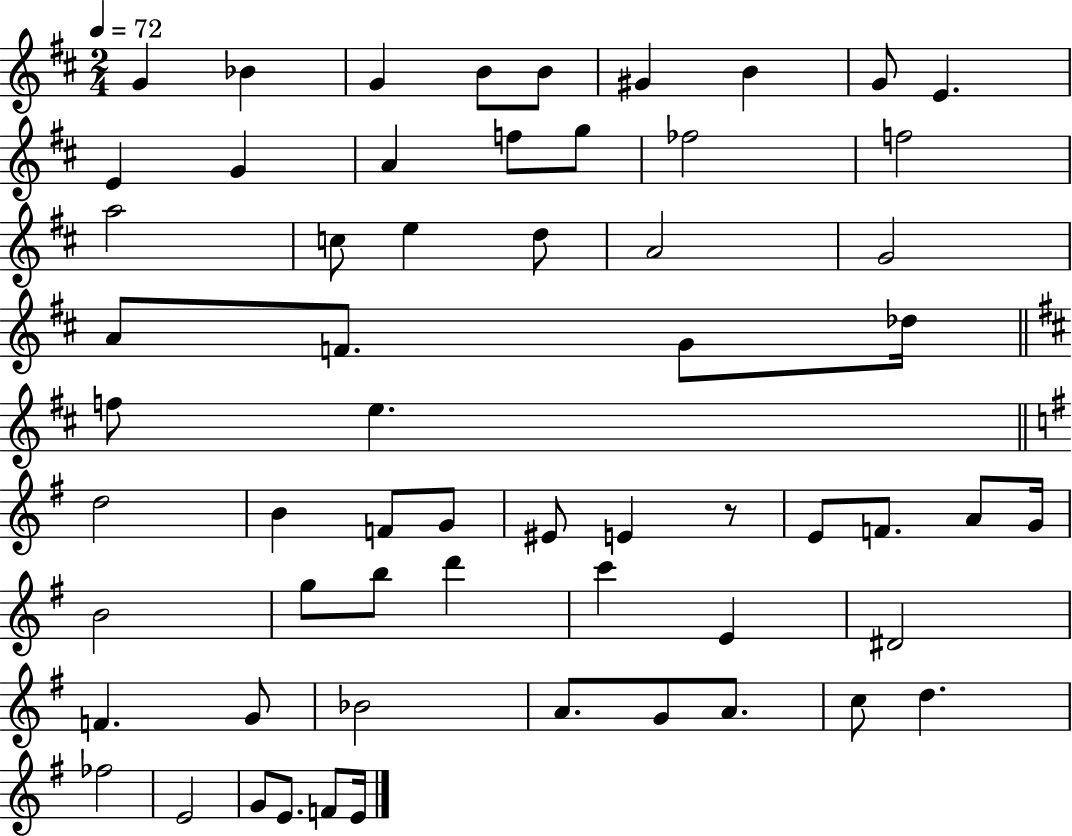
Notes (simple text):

G4/q Bb4/q G4/q B4/e B4/e G#4/q B4/q G4/e E4/q. E4/q G4/q A4/q F5/e G5/e Fb5/h F5/h A5/h C5/e E5/q D5/e A4/h G4/h A4/e F4/e. G4/e Db5/s F5/e E5/q. D5/h B4/q F4/e G4/e E#4/e E4/q R/e E4/e F4/e. A4/e G4/s B4/h G5/e B5/e D6/q C6/q E4/q D#4/h F4/q. G4/e Bb4/h A4/e. G4/e A4/e. C5/e D5/q. Fb5/h E4/h G4/e E4/e. F4/e E4/s